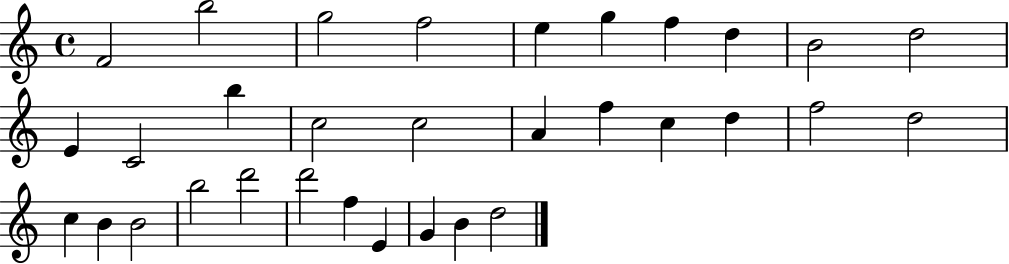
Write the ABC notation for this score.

X:1
T:
M:C
L:1/8
K:C
F4 b4 | g4 f4 | e2 g2 f2 d2 | B4 d4 |
E2 C4 b2 | c4 c4 | A2 f2 c2 d2 | f4 d4 |
c2 B2 B4 | b4 d'4 | d'4 f2 E2 | G2 B2 d4 |]